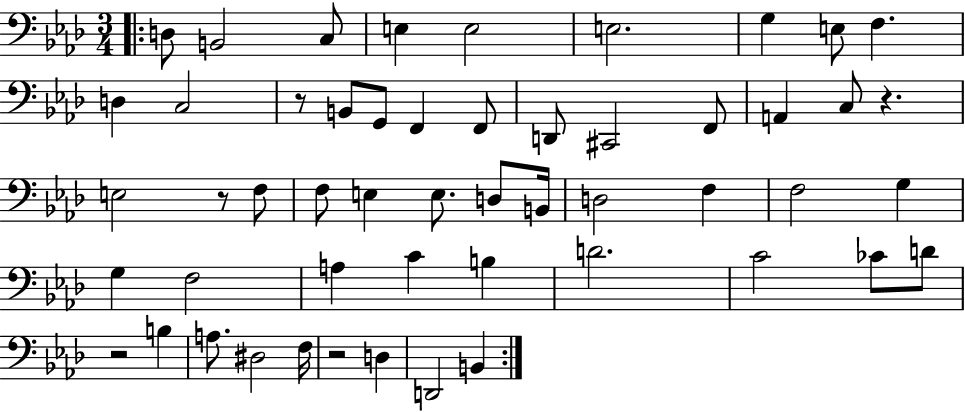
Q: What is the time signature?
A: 3/4